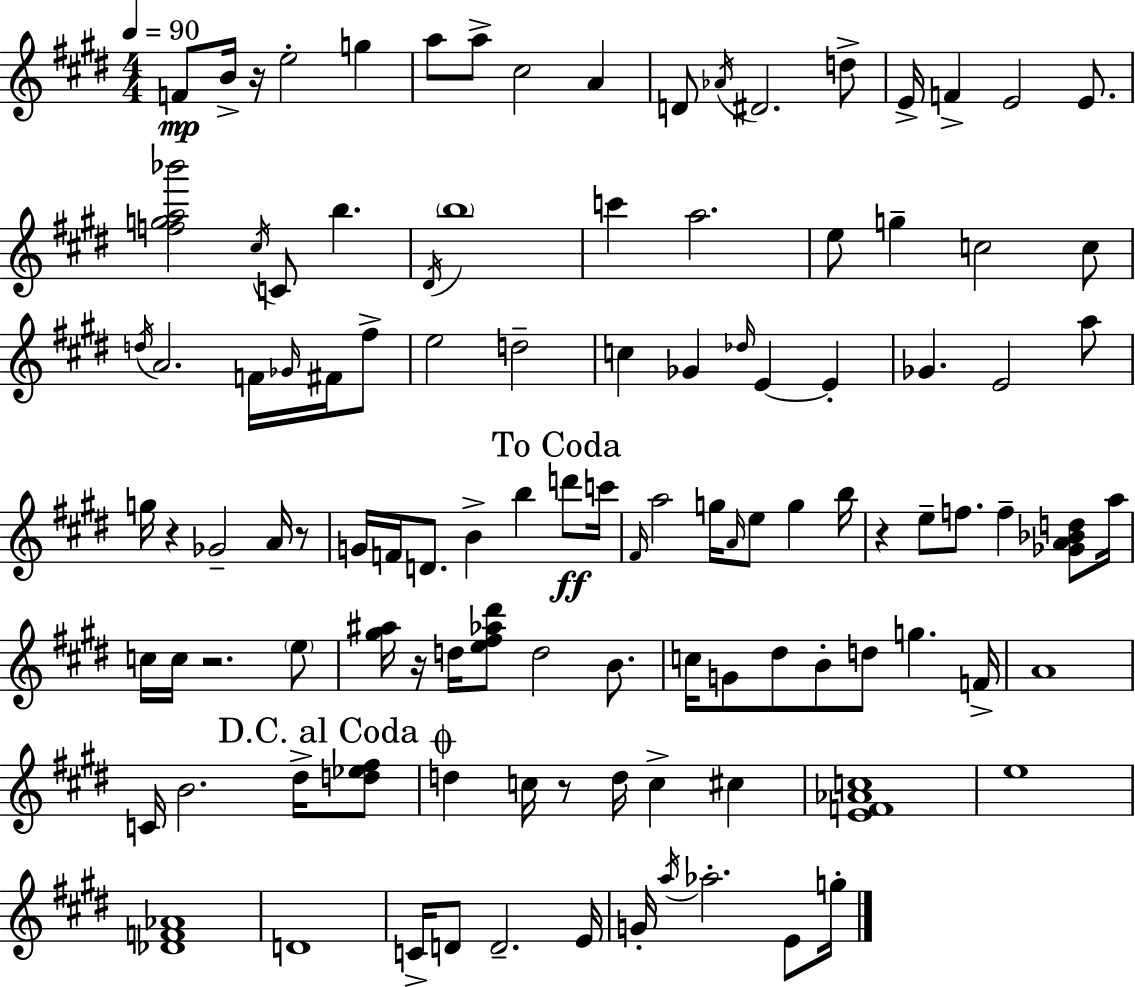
F4/e B4/s R/s E5/h G5/q A5/e A5/e C#5/h A4/q D4/e {Ab4/s} D#4/h. D5/e E4/s F4/q E4/h E4/e. [F5,G5,A5,Bb6]/h {C#5/s} C4/e B5/q. {D#4/s} B5/w C6/q A5/h. E5/e G5/q C5/h C5/e {D5/s} A4/h. F4/s {Gb4/s} F#4/s F#5/e E5/h D5/h C5/q Gb4/q {Db5/s} E4/q E4/q Gb4/q. E4/h A5/e G5/s R/q Gb4/h A4/s R/e G4/s F4/s D4/e. B4/q B5/q D6/e C6/s {F#4/s} A5/h G5/s {A4/s} E5/e G5/q B5/s R/q E5/e F5/e. F5/q [Gb4,A4,Bb4,D5]/e A5/s C5/s C5/s R/h. E5/e [G#5,A#5]/s R/s D5/s [E5,F#5,Ab5,D#6]/e D5/h B4/e. C5/s G4/e D#5/e B4/e D5/e G5/q. F4/s A4/w C4/s B4/h. D#5/s [D5,Eb5,F#5]/e D5/q C5/s R/e D5/s C5/q C#5/q [E4,F4,Ab4,C5]/w E5/w [Db4,F4,Ab4]/w D4/w C4/s D4/e D4/h. E4/s G4/s {A5/s} Ab5/h. E4/e G5/s